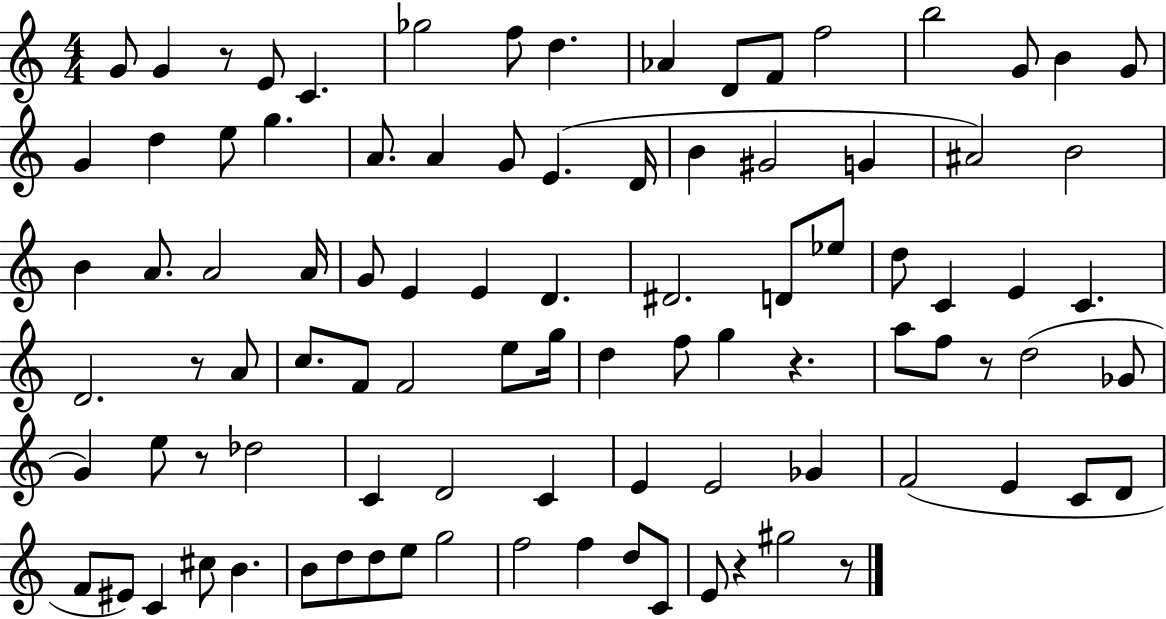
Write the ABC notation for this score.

X:1
T:
M:4/4
L:1/8
K:C
G G2 z E C3 | _g4 f d3 | _A2 D F f4 | b4 G B2 G |
G2 d2 e g3 | A3/2 A2 G (E3 D/2 | B2 ^G4 =G2 | ^A4) B4 |
B2 A3/2 A4 A/2 | G E2 E2 D3 | ^D6 =D _e | d C2 E2 C3 |
D6 z A | c3/2 F F4 e g/2 | d2 f g2 z3 | a f z (d4 _G |
G2) e z _d4 | C2 D4 C2 | E2 E4 _G2 | (F4 E2 C D |
F ^E) C2 ^c B3 | B d d e g4 | f4 f2 d C | E z2 ^g4 z |]